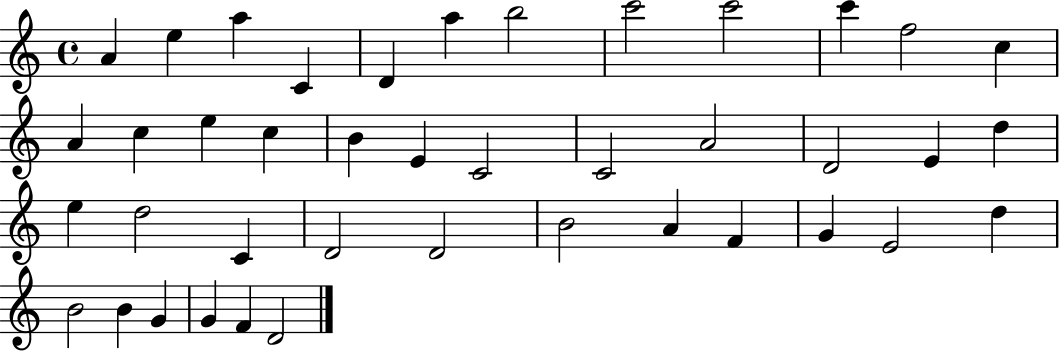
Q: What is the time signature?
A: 4/4